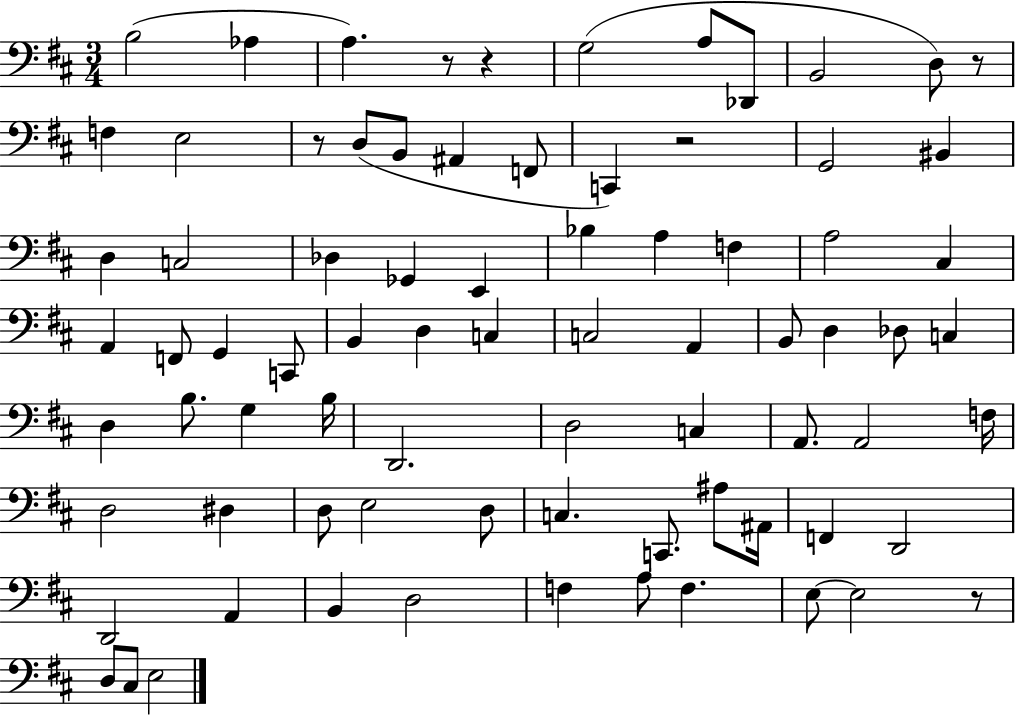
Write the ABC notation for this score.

X:1
T:
M:3/4
L:1/8
K:D clef=bass
(B,4 _A,2 | A,3) z z2 | (G,4 A, _D,, | B,,4 D,) z |
=F,2 E,4 | z (D, B,, ^A,,2 =F,, | =C,,2) z4 | G,,4 ^B,,2 |
D,2 =C,4 | _D,2 _G,,2 E,,2 | _B,2 A,2 =F,2 | A,4 C,2 |
A,,2 =F,, G,,2 =C,, | B,,2 D,2 =C,2 | =C,4 A,,2 | B,, D,2 _D, =C,2 |
D,2 B,3/2 G,2 B,/2 | D,,6 | D,4 =C,2 | A,,3/2 A,,4 =F,/2 |
D,4 ^D,2 | D, E,4 D, | =C,3 =C,,3/2 ^A, ^A,,/2 | =F,,2 D,,4 |
D,,4 A,,2 | B,,2 D,4 | =F,2 A, =F,3 | E,- E,4 z |
D, C, E,4 |]